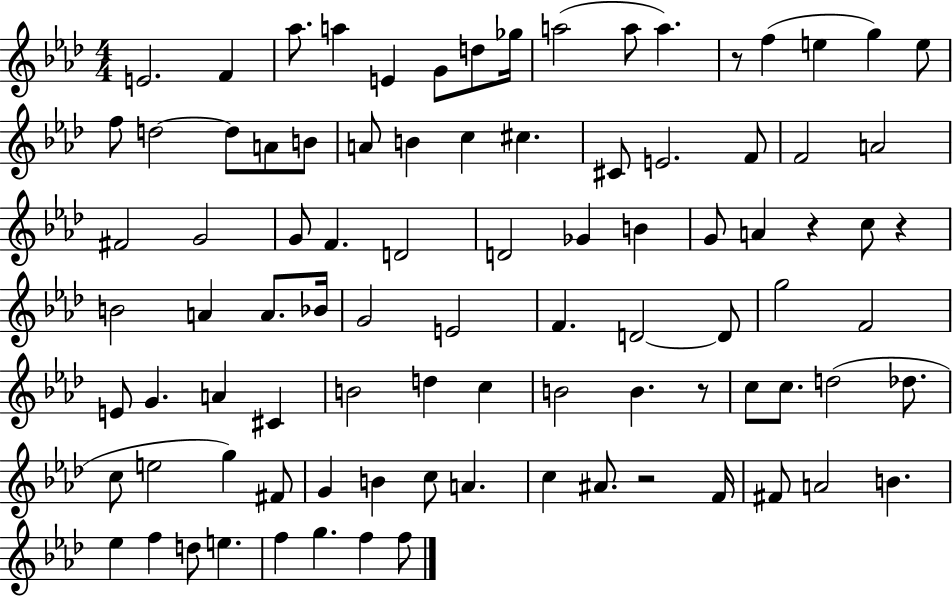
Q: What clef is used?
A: treble